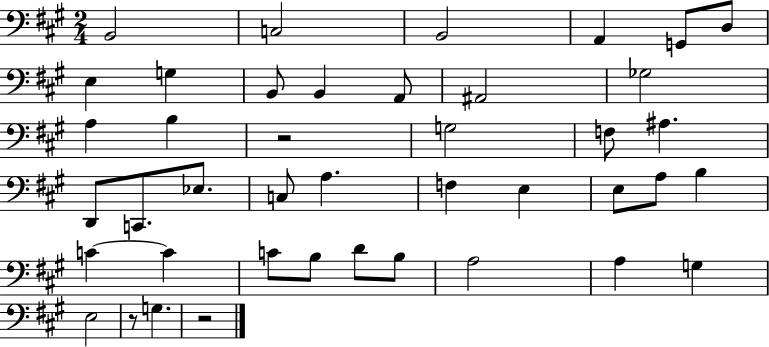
X:1
T:
M:2/4
L:1/8
K:A clef=bass
B,,4 | =C,4 | B,,4 | A,,2 =G,, D, |
E,2 =G,2 | B,, B,,2 A,, | ^A,,4 | _G,4 |
A,2 B,2 | z4 | =G,4 | =F, ^A,3 |
D,, =C,,3/2 _E,3/2 | =C, A,3 | =F,2 E,2 | E, A, B,2 |
=C2- =C2 | =C B, D B, | A,4 | A,2 =G,2 |
E,4 | z =G,3 | z4 |]